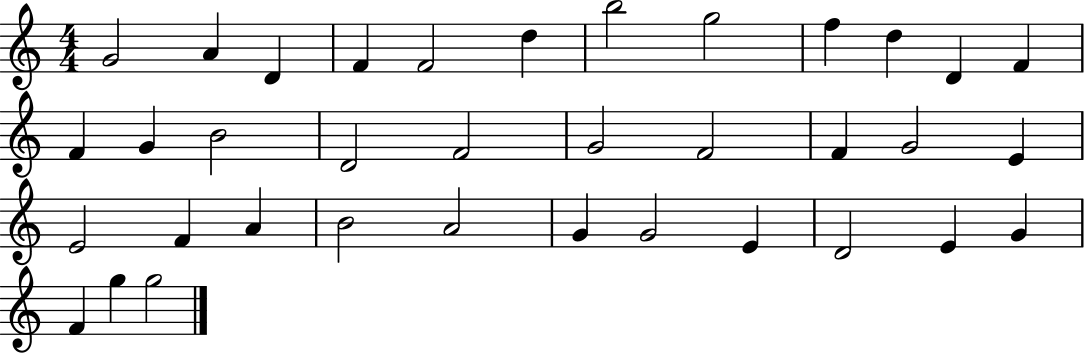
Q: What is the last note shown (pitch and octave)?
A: G5